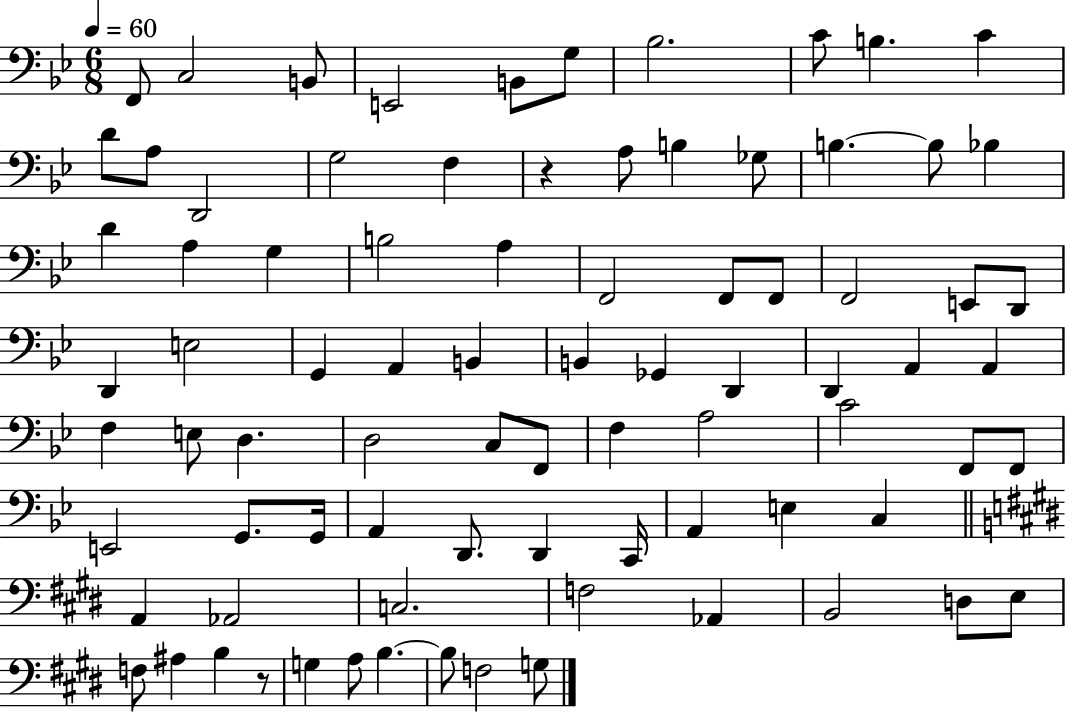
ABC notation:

X:1
T:
M:6/8
L:1/8
Q:1/4=60
K:Bb clef=bass
F,, C,4 =B,, | =E,,4 =B,, G, | B,6 | C =B,3 C2 |
D A, D,,4 | G,4 F,2 | z2 A, =B,2 _G, | =B,3- =B, _B,2 |
D2 A,2 G,2 | =B,4 A,2 | F,,4 F,, F,, | F,,4 =E,, D,, |
D,,2 =E,4 | G,,2 A,,2 =B,,2 | =B,,2 _G,,2 D,,2 | D,,2 A,,2 A,,2 |
F,2 =E, D,3 | D,4 C, F,, | F,2 A,4 | C4 F,, F,, |
=E,,4 G,,3/2 G,,/2 | A,,2 D,,3/2 D,,2 C,,/2 | A,,2 =E,2 C,2 ||
K:E clef=bass
A,,2 _A,,4 | =C,6 | =F,4 _A,,2 | B,,4 =D, E, |
=F, ^A,2 B,2 z | =G,2 A, B,3- | B, =F,4 =G, |]